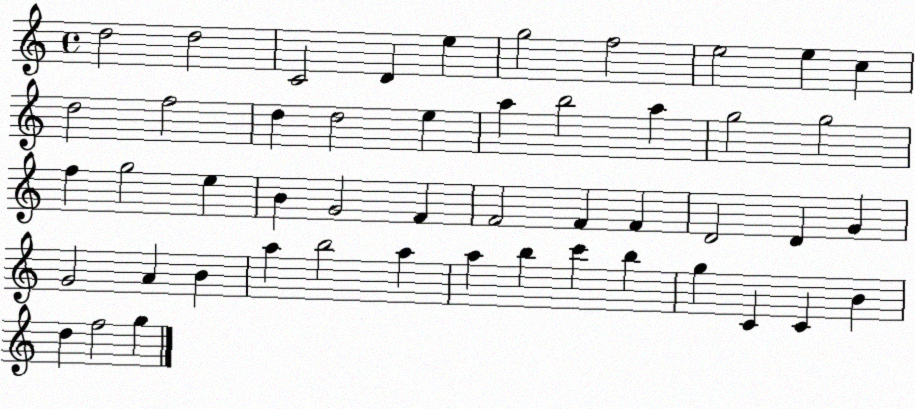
X:1
T:
M:C
L:1/8
K:C
d4 d4 | C4 D2 e2 | g4 f4 | e4 e2 c2 |
d4 f4 | d2 d4 e2 | a2 b4 a2 | g4 g4 |
f2 g4 e2 | B2 G4 F2 | F4 F2 F2 | D4 D2 G2 |
G4 A2 B2 | a2 b4 a2 | a2 b2 c'2 b2 | g2 C2 C2 B2 |
d2 f4 g2 |]